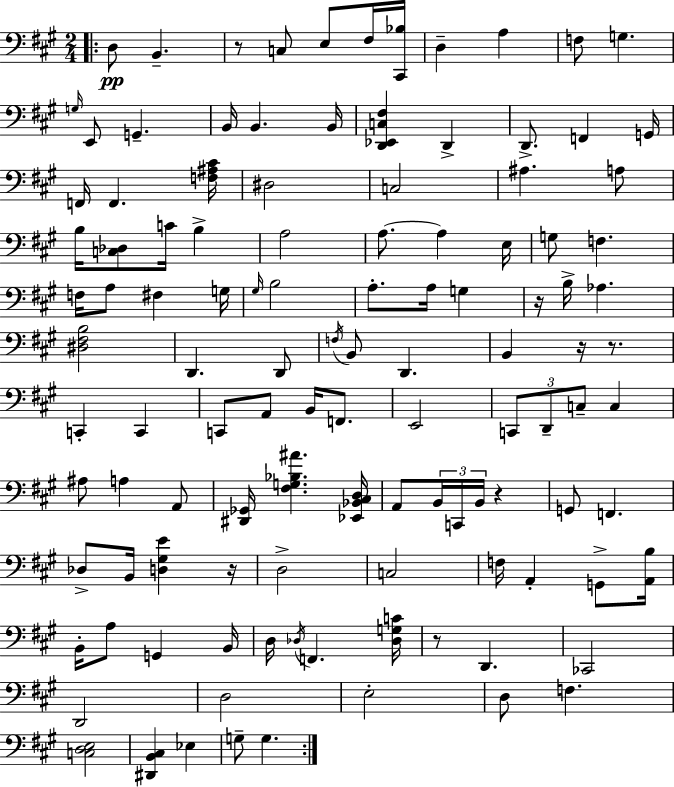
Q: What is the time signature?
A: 2/4